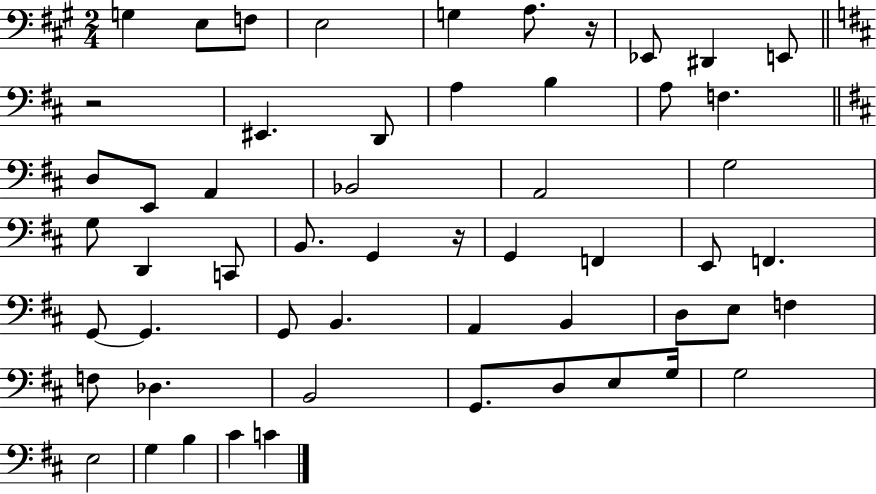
X:1
T:
M:2/4
L:1/8
K:A clef=bass
=G,2 E, =F, | E,4 | =G,2 A,3/2 z/2 | _E,, ^D,,2 =E,, ||
K:Bm clef=bass
z4 | ^E,,3 D,, | A,2 B,2 | A, =F,3 ||
K:D clef=bass
D, E,, A,,2 | _B,,4 | A,,4 | G,4 |
G, D,,2 =C,, | B,,3/2 G,,2 z/2 | G,,2 =F,,2 | E,, =F,,3 |
G,,- G,,3 | G,, B,,3 | A,,2 B,,2 | D, E, =F,2 |
=F, _D,3 | B,,4 | G,,3/2 D, E, G,/2 | G,4 |
E,4 | G,2 B,2 | C2 =C2 |]